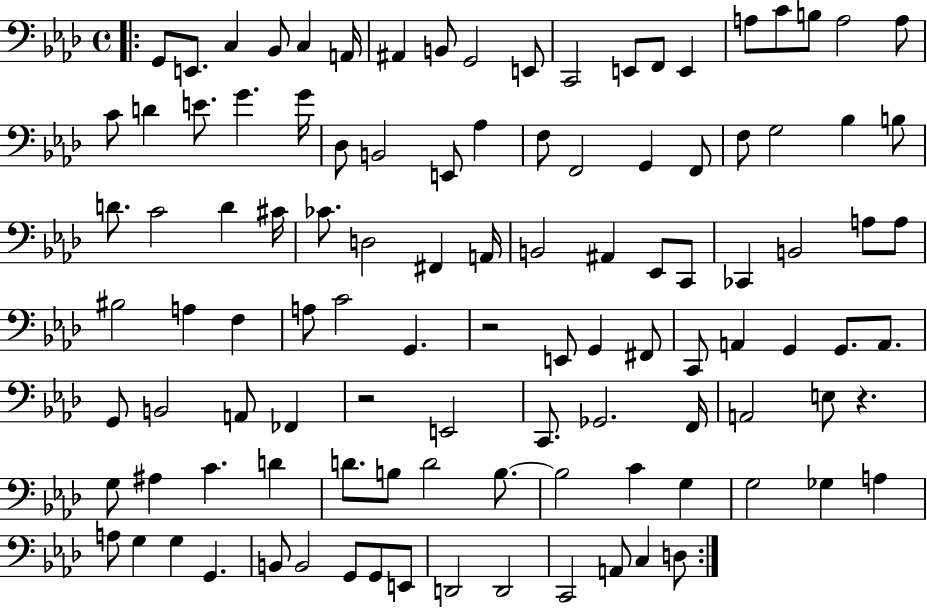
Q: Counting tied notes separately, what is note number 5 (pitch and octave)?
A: C3